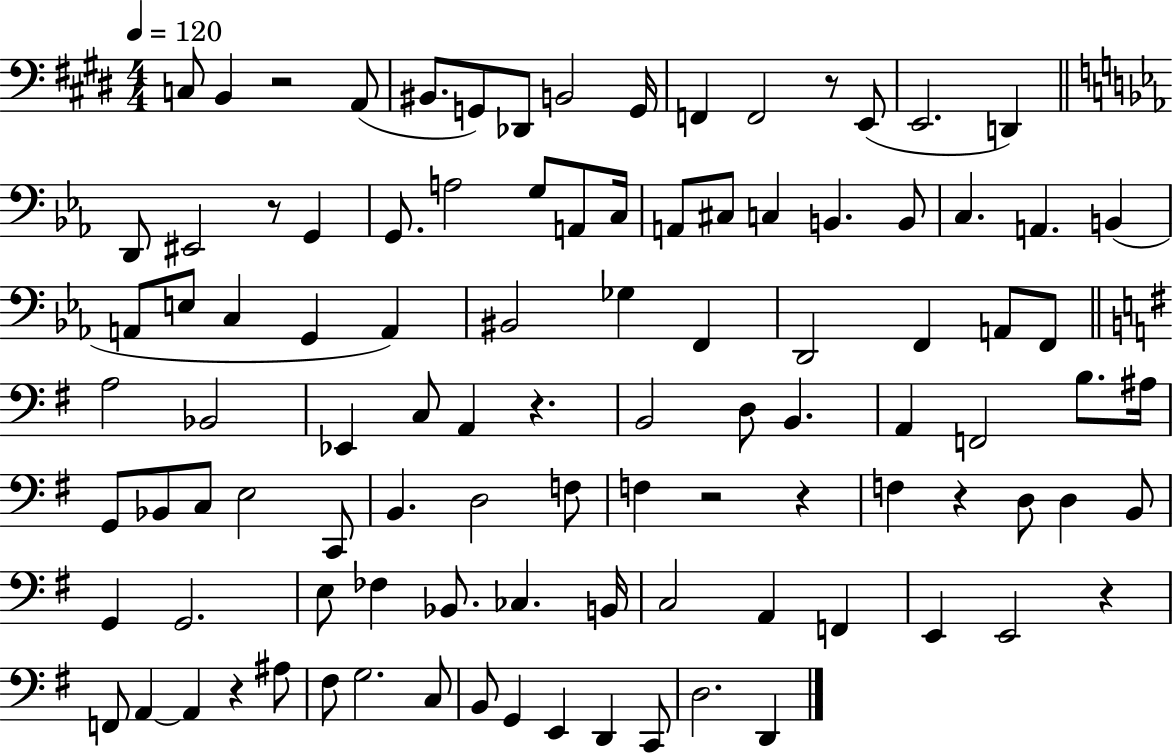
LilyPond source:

{
  \clef bass
  \numericTimeSignature
  \time 4/4
  \key e \major
  \tempo 4 = 120
  c8 b,4 r2 a,8( | bis,8. g,8) des,8 b,2 g,16 | f,4 f,2 r8 e,8( | e,2. d,4) | \break \bar "||" \break \key ees \major d,8 eis,2 r8 g,4 | g,8. a2 g8 a,8 c16 | a,8 cis8 c4 b,4. b,8 | c4. a,4. b,4( | \break a,8 e8 c4 g,4 a,4) | bis,2 ges4 f,4 | d,2 f,4 a,8 f,8 | \bar "||" \break \key e \minor a2 bes,2 | ees,4 c8 a,4 r4. | b,2 d8 b,4. | a,4 f,2 b8. ais16 | \break g,8 bes,8 c8 e2 c,8 | b,4. d2 f8 | f4 r2 r4 | f4 r4 d8 d4 b,8 | \break g,4 g,2. | e8 fes4 bes,8. ces4. b,16 | c2 a,4 f,4 | e,4 e,2 r4 | \break f,8 a,4~ a,4 r4 ais8 | fis8 g2. c8 | b,8 g,4 e,4 d,4 c,8 | d2. d,4 | \break \bar "|."
}